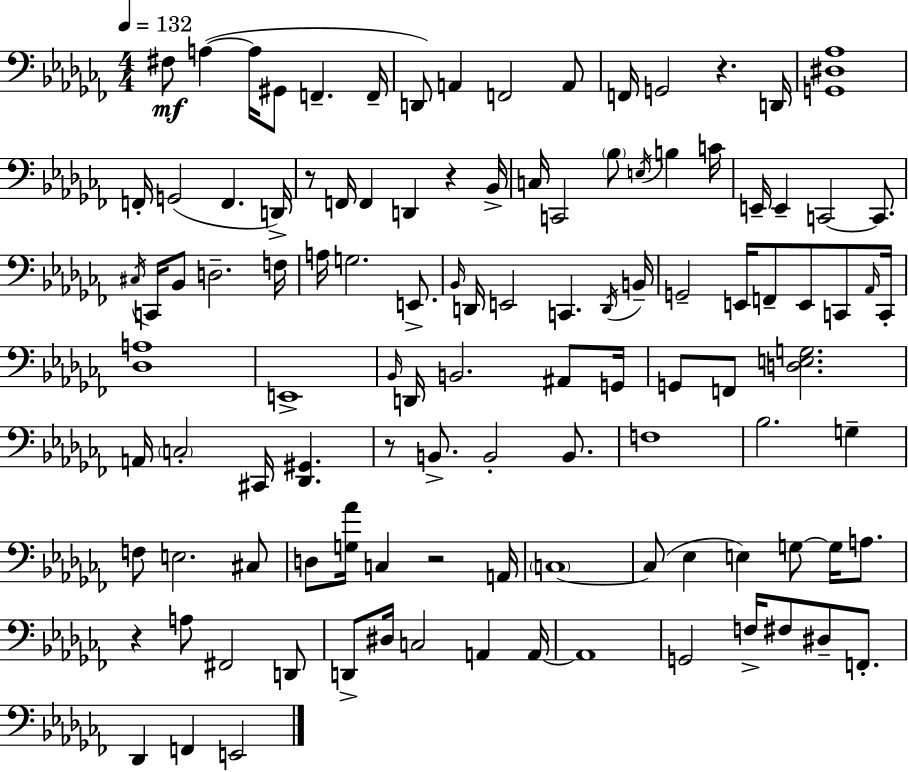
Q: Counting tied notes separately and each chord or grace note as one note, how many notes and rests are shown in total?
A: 110